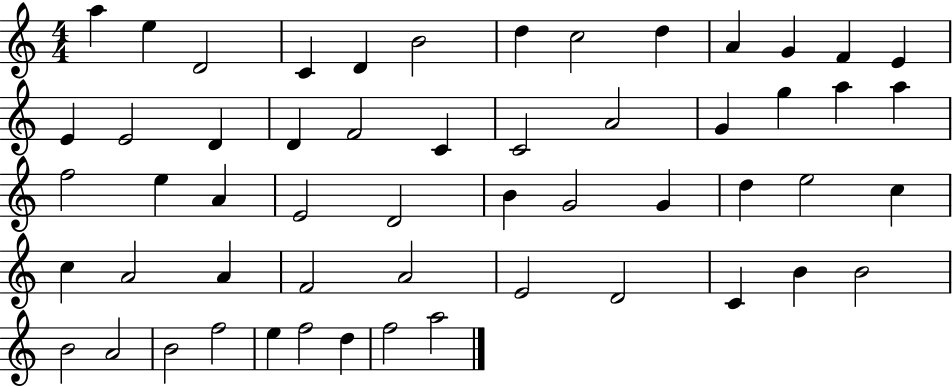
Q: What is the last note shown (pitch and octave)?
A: A5